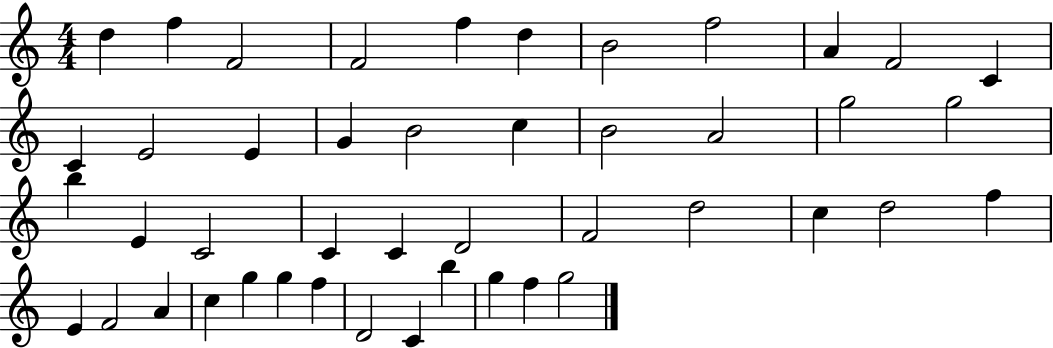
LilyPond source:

{
  \clef treble
  \numericTimeSignature
  \time 4/4
  \key c \major
  d''4 f''4 f'2 | f'2 f''4 d''4 | b'2 f''2 | a'4 f'2 c'4 | \break c'4 e'2 e'4 | g'4 b'2 c''4 | b'2 a'2 | g''2 g''2 | \break b''4 e'4 c'2 | c'4 c'4 d'2 | f'2 d''2 | c''4 d''2 f''4 | \break e'4 f'2 a'4 | c''4 g''4 g''4 f''4 | d'2 c'4 b''4 | g''4 f''4 g''2 | \break \bar "|."
}